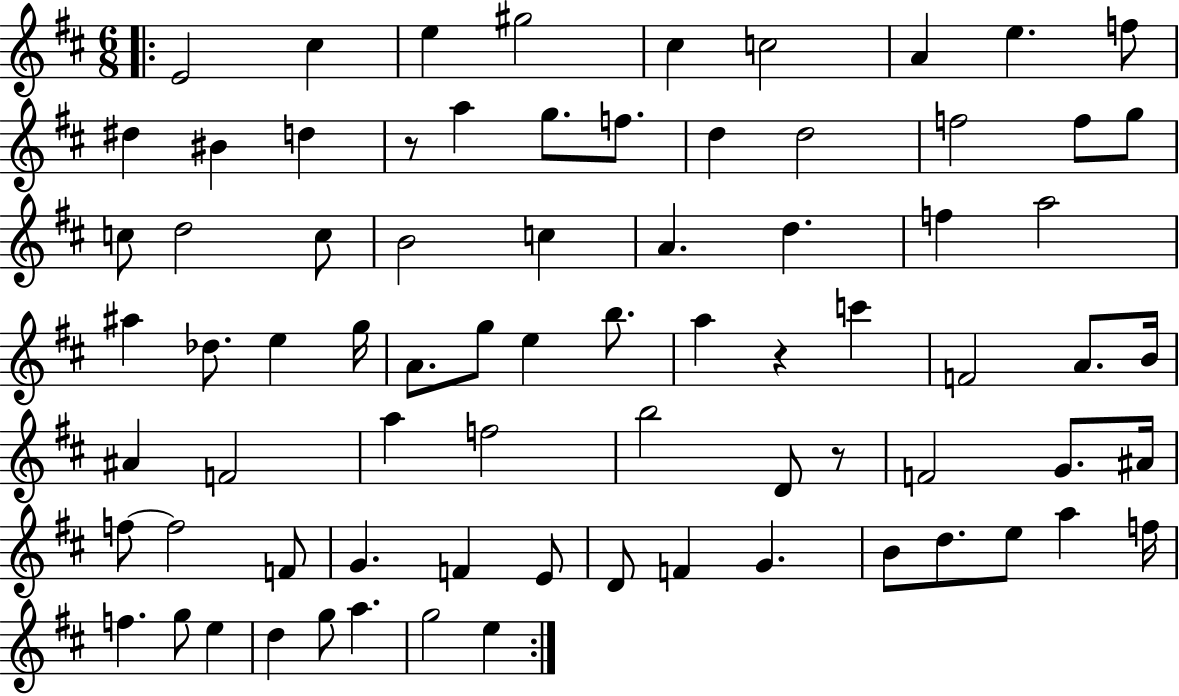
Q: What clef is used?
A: treble